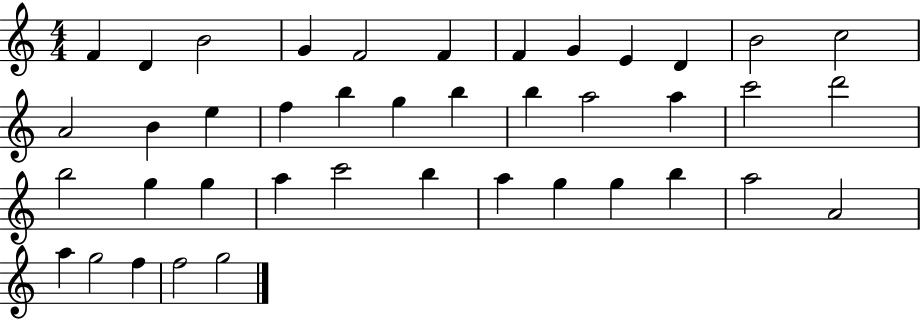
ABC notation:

X:1
T:
M:4/4
L:1/8
K:C
F2 D2 B4 | G2 F4 F2 | F2 G2 E2 D2 | B4 c4 |
A4 B2 e2 | f2 b2 g2 b2 | b2 a4 a2 | c'4 d'4 |
b4 g2 g2 | a2 c'4 b2 | a2 g2 g2 b2 | a4 A4 |
a2 g4 f2 | f4 g4 |]